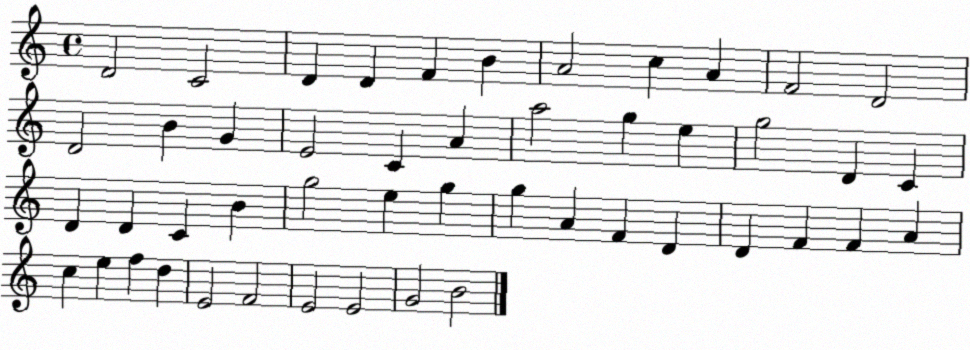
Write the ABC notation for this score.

X:1
T:
M:C
L:1/8
K:C
D4 C4 | D2 D2 F2 B2 | A4 c2 A2 | F4 D4 |
D4 B2 G2 | E4 C2 A2 | a4 g2 e2 | g4 D2 C2 |
D2 D2 C2 B2 | g4 e2 g2 | g2 A2 F2 D2 | D2 F2 F2 A2 |
c2 e2 f2 d2 | E4 F4 | E4 E4 | G4 B4 |]